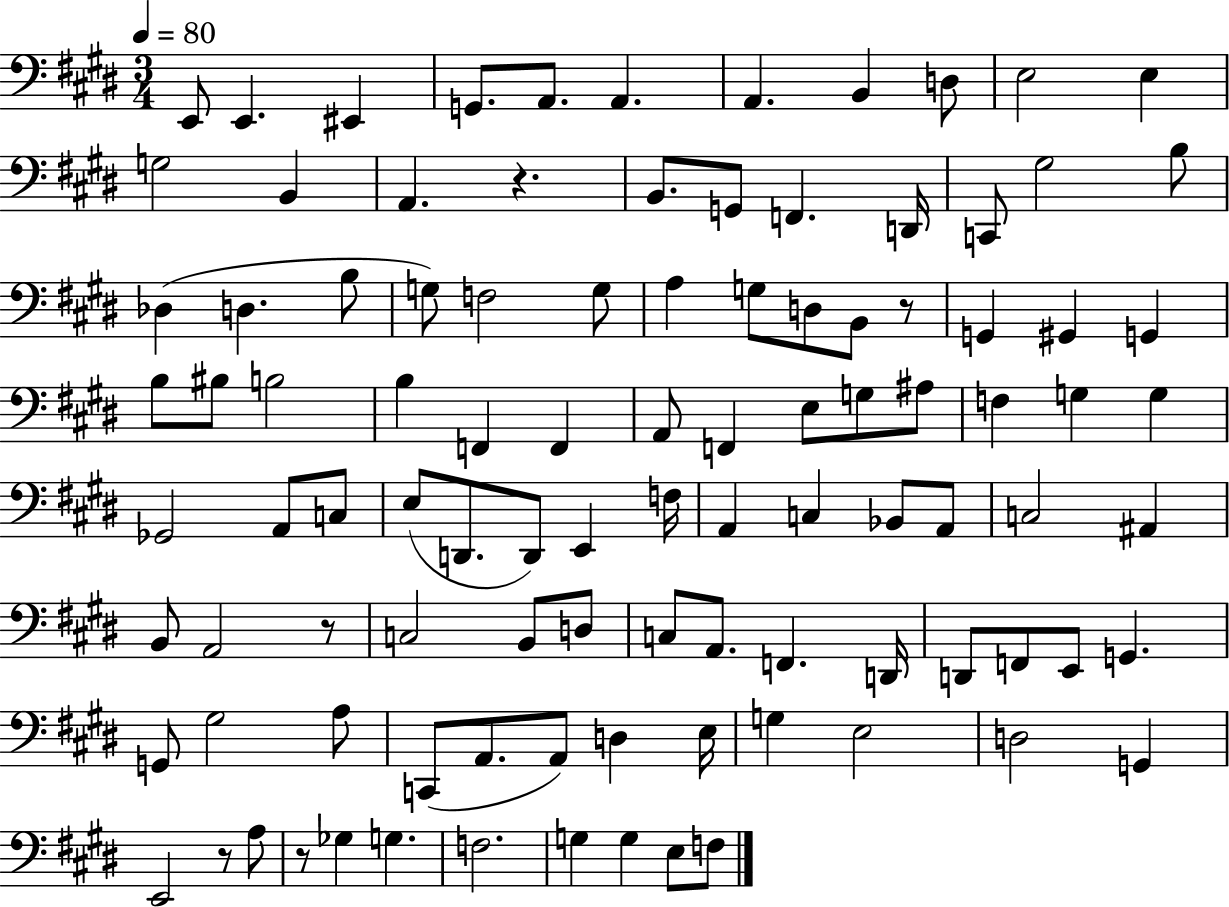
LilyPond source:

{
  \clef bass
  \numericTimeSignature
  \time 3/4
  \key e \major
  \tempo 4 = 80
  e,8 e,4. eis,4 | g,8. a,8. a,4. | a,4. b,4 d8 | e2 e4 | \break g2 b,4 | a,4. r4. | b,8. g,8 f,4. d,16 | c,8 gis2 b8 | \break des4( d4. b8 | g8) f2 g8 | a4 g8 d8 b,8 r8 | g,4 gis,4 g,4 | \break b8 bis8 b2 | b4 f,4 f,4 | a,8 f,4 e8 g8 ais8 | f4 g4 g4 | \break ges,2 a,8 c8 | e8( d,8. d,8) e,4 f16 | a,4 c4 bes,8 a,8 | c2 ais,4 | \break b,8 a,2 r8 | c2 b,8 d8 | c8 a,8. f,4. d,16 | d,8 f,8 e,8 g,4. | \break g,8 gis2 a8 | c,8( a,8. a,8) d4 e16 | g4 e2 | d2 g,4 | \break e,2 r8 a8 | r8 ges4 g4. | f2. | g4 g4 e8 f8 | \break \bar "|."
}